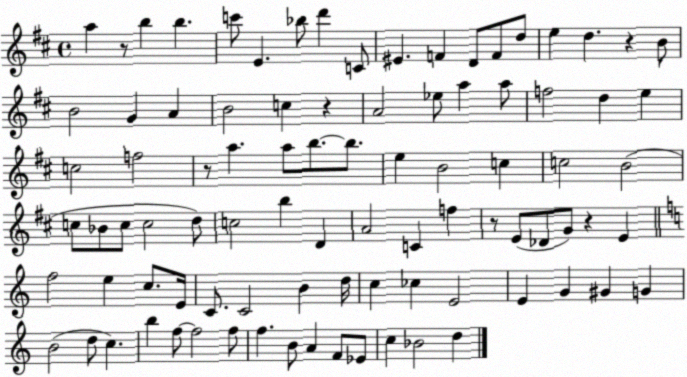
X:1
T:
M:C
L:1/8
K:D
a2 z b2 b3 | =c' E3 _b d'2 =C | ^E3 =F2 D =F d | e2 d3 z2 B |
B4 G2 A2 | B4 =c2 z2 | A4 _e a2 a | =f4 d2 e2 |
=c4 =f4 | z a3 a b3/2- b3/2 | e2 B4 =c2 | =c4 (B4 |
=c _B =c =c4 d) | =c4 b2 D2 | A4 =C2 =f2 | z (E _D G) z2 E2 ||
K:C
f4 e2 c3/2 E/2 | C3/2 C4 B2 d/2 | c2 _c2 E4 | E2 G2 ^G2 =G2 |
(B4 d c3) | b2 f- f4 f | f3 B A2 F _E | c2 _B4 d2 |]